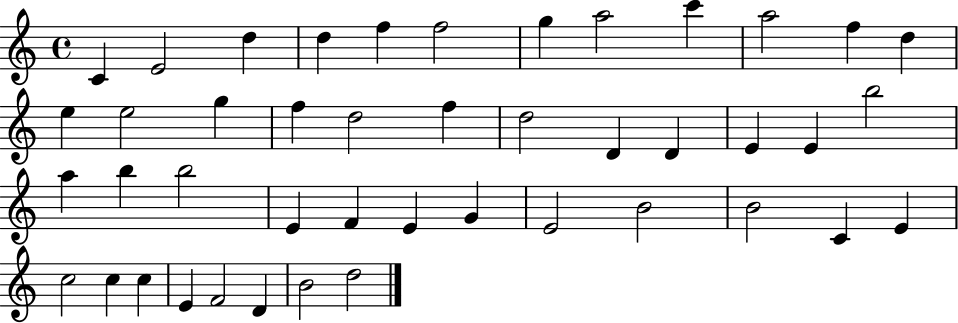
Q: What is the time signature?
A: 4/4